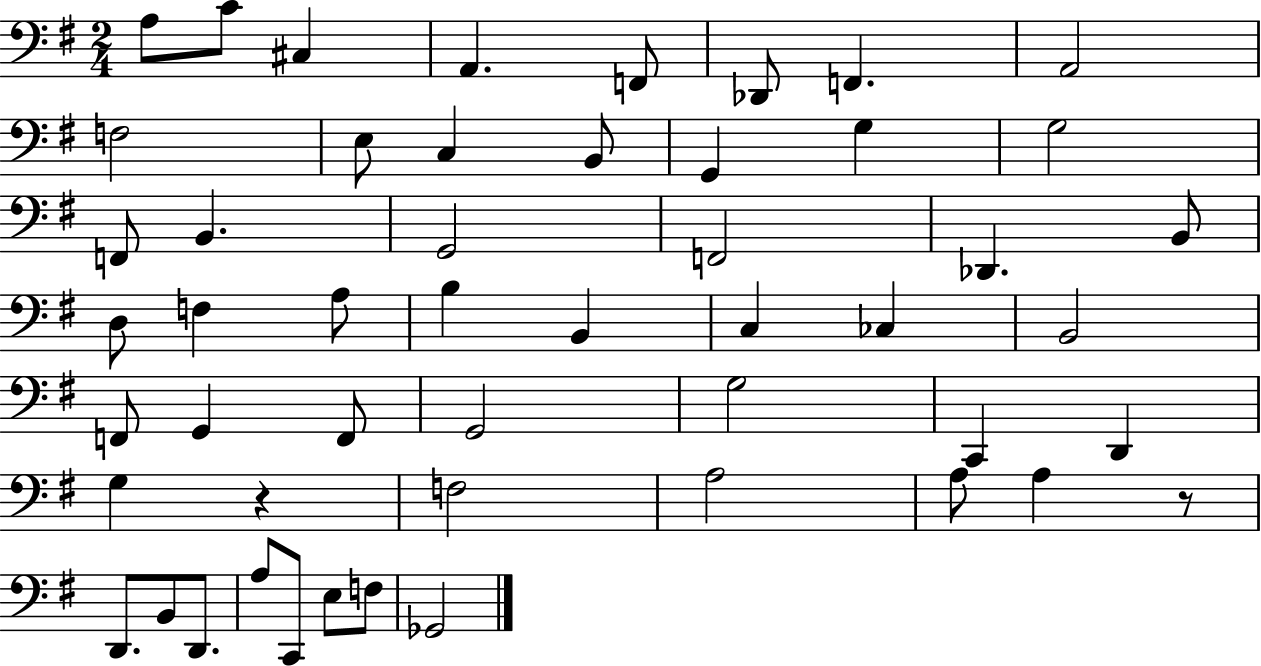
A3/e C4/e C#3/q A2/q. F2/e Db2/e F2/q. A2/h F3/h E3/e C3/q B2/e G2/q G3/q G3/h F2/e B2/q. G2/h F2/h Db2/q. B2/e D3/e F3/q A3/e B3/q B2/q C3/q Cb3/q B2/h F2/e G2/q F2/e G2/h G3/h C2/q D2/q G3/q R/q F3/h A3/h A3/e A3/q R/e D2/e. B2/e D2/e. A3/e C2/e E3/e F3/e Gb2/h